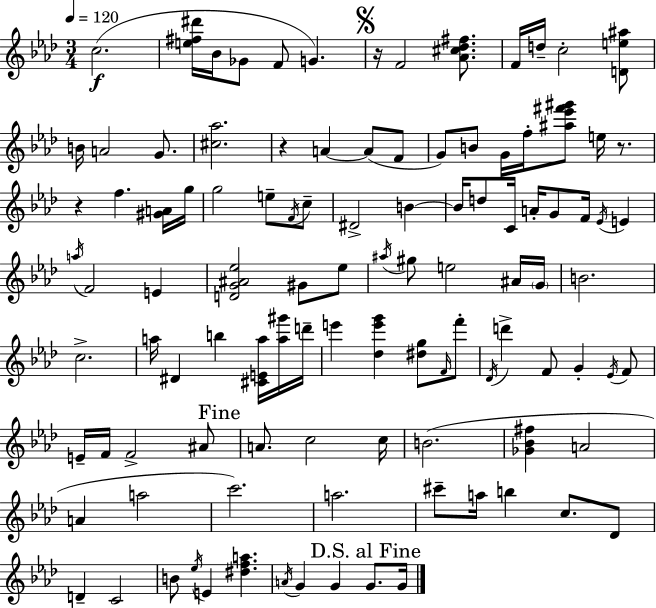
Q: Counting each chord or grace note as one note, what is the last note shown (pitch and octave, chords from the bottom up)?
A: G4